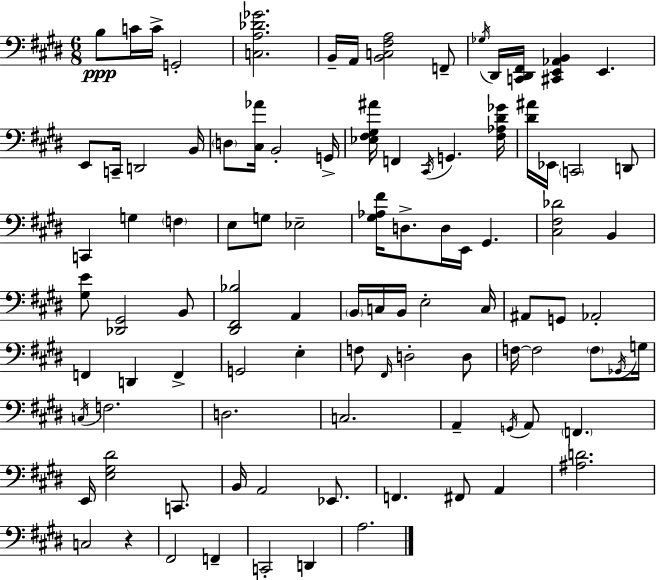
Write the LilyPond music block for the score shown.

{
  \clef bass
  \numericTimeSignature
  \time 6/8
  \key e \major
  b8\ppp c'16 c'16-> g,2-. | <c a des' ges'>2. | b,16-- a,16 <b, c fis a>2 f,8-- | \acciaccatura { ges16 } dis,16 <c, dis, fis,>16 <cis, e, aes, b,>4 e,4. | \break e,8 c,16-- d,2 b,16 | \parenthesize d8 <cis aes'>16 b,2-. g,16-> | <ees fis gis ais'>16 f,4 \acciaccatura { cis,16 } g,4. <fis aes dis' ges'>16 | <dis' ais'>16 ees,16 \parenthesize c,2 d,8 | \break c,4 g4 \parenthesize f4 | e8 g8 ees2-- | <gis aes fis'>16 d8.-> d16 e,16 gis,4. | <cis fis des'>2 b,4 | \break <gis e'>8 <des, gis,>2 b,8 | <dis, fis, bes>2 a,4 | \parenthesize b,16 c16 b,16 e2-. c16 | ais,8 g,8 aes,2-. | \break f,4 d,4 f,4-> | g,2 e4-. | f8 \grace { fis,16 } d2-. d8 | f16~ f2 \parenthesize f8 \acciaccatura { ges,16 } g16 | \break \acciaccatura { c16 } f2. | d2. | c2. | a,4-- \acciaccatura { g,16 } a,8 \parenthesize f,4. | \break e,16 <e gis dis'>2 c,8. | b,16 a,2 ees,8. | f,4. fis,8 a,4 | <ais d'>2. | \break c2 r4 | fis,2 f,4-- | c,2-. d,4 | a2. | \break \bar "|."
}